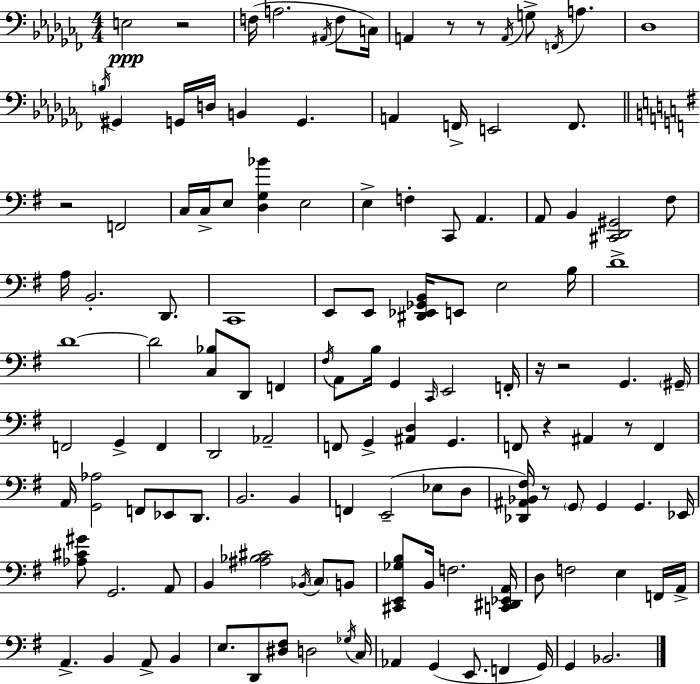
{
  \clef bass
  \numericTimeSignature
  \time 4/4
  \key aes \minor
  e2\ppp r2 | f16( a2. \acciaccatura { ais,16 } f8 c16) | a,4 r8 r8 \acciaccatura { a,16 } g8-> \acciaccatura { f,16 } a4. | des1 | \break \acciaccatura { b16 } gis,4 g,16 d16 b,4 g,4. | a,4 f,16-> e,2 f,8. | \bar "||" \break \key g \major r2 f,2 | c16 c16-> e8 <d g bes'>4 e2 | e4-> f4-. c,8 a,4. | a,8 b,4 <cis, d, gis,>2 fis8 | \break a16 b,2.-. d,8. | c,1 | e,8 e,8 <dis, ees, ges, b,>16 e,8 e2 b16 | d'1-> | \break d'1~ | d'2 <c bes>8 d,8 f,4 | \acciaccatura { fis16 } a,8 b16 g,4 \grace { c,16 } e,2 f,16-. | r16 r2 g,4. \parenthesize gis,16-- | \break f,2 g,4-> f,4 | d,2 aes,2-- | f,8 g,4-> <ais, d>4 g,4. | f,8 r4 ais,4 r8 f,4 | \break a,16 <g, aes>2 f,8 ees,8 d,8. | b,2. b,4 | f,4 e,2--( ees8 d8 | <des, ais, bes, fis>16) r8 \parenthesize g,8 g,4 g,4. ees,16 | \break <aes cis' gis'>8 g,2. a,8 | b,4 <ais bes cis'>2 \acciaccatura { bes,16 } \parenthesize c8 b,8 | <cis, e, ges b>8 b,16 f2. <c, dis, ees, a,>16 | d8 f2 e4 f,16 a,16-> | \break a,4.-> b,4 a,8-> b,4 | e8. d,8 <dis fis>8 d2 \acciaccatura { ges16 } c16 | aes,4 g,4( e,8. f,4 g,16) | g,4 bes,2. | \break \bar "|."
}